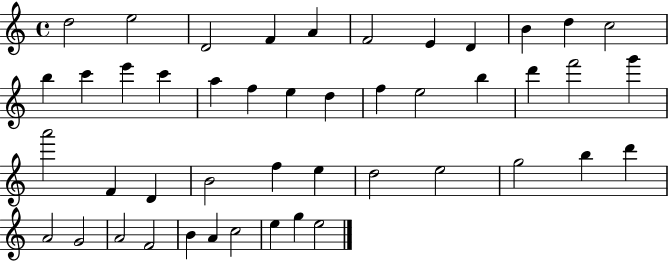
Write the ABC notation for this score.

X:1
T:
M:C
L:1/8
K:C
d4 e4 | D4 F2 A2 | F4 E2 D2 | B2 d2 c4 |
b2 c'2 e'2 c'2 | a2 f2 e2 d2 | f2 e4 b2 | d'2 f'4 g'2 |
a'4 F2 D2 | B4 f2 e2 | d4 e4 | g4 b2 d'2 |
A4 G4 | A4 F4 | B2 A2 c4 | e2 g2 e4 |]